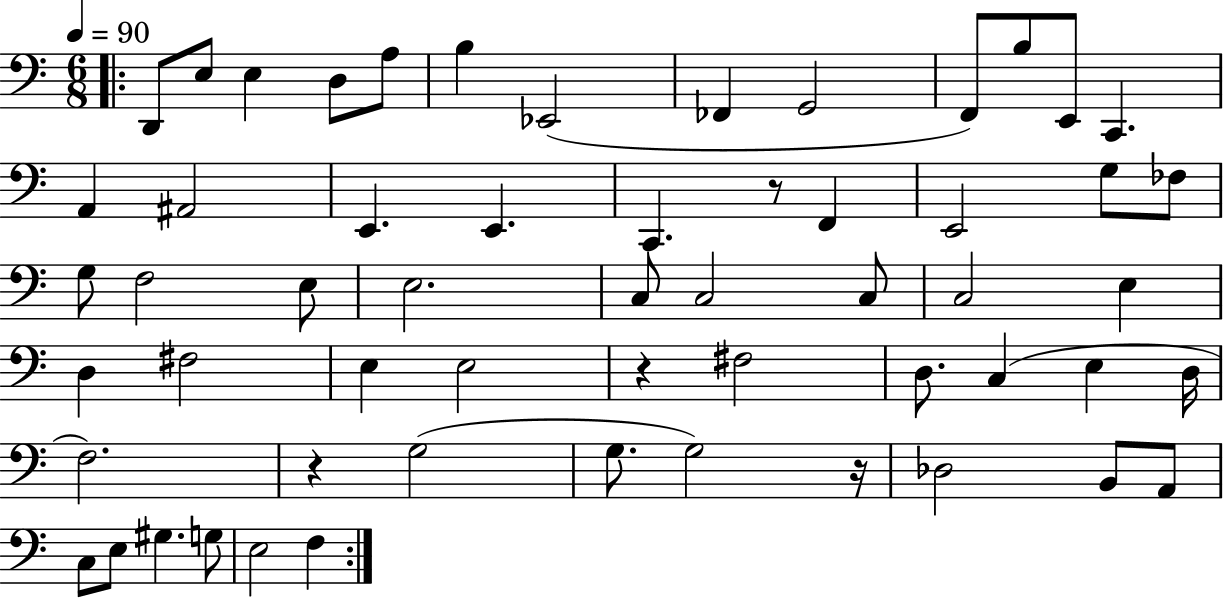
D2/e E3/e E3/q D3/e A3/e B3/q Eb2/h Fb2/q G2/h F2/e B3/e E2/e C2/q. A2/q A#2/h E2/q. E2/q. C2/q. R/e F2/q E2/h G3/e Fb3/e G3/e F3/h E3/e E3/h. C3/e C3/h C3/e C3/h E3/q D3/q F#3/h E3/q E3/h R/q F#3/h D3/e. C3/q E3/q D3/s F3/h. R/q G3/h G3/e. G3/h R/s Db3/h B2/e A2/e C3/e E3/e G#3/q. G3/e E3/h F3/q